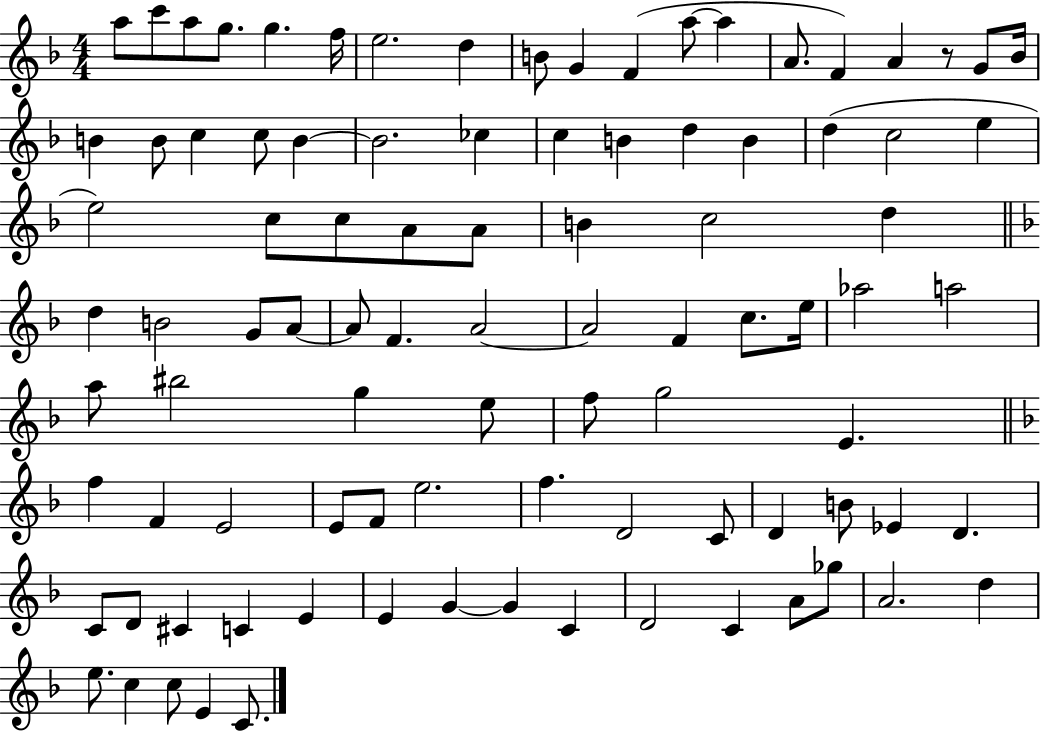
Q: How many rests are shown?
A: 1